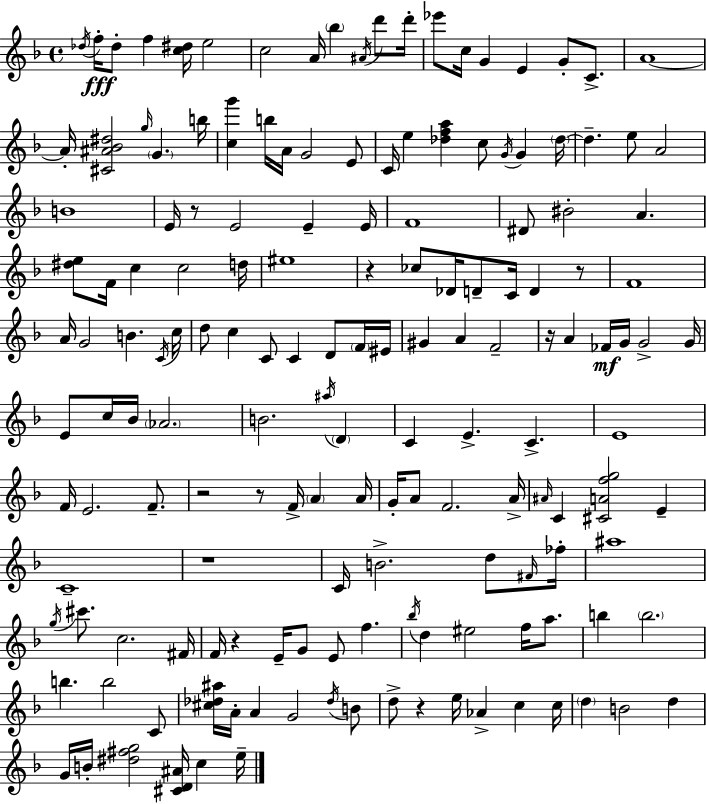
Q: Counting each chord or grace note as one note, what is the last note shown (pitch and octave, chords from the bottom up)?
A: E5